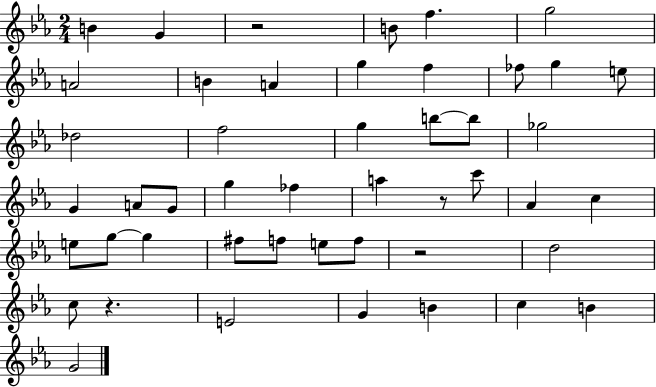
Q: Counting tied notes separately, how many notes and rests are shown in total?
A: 47